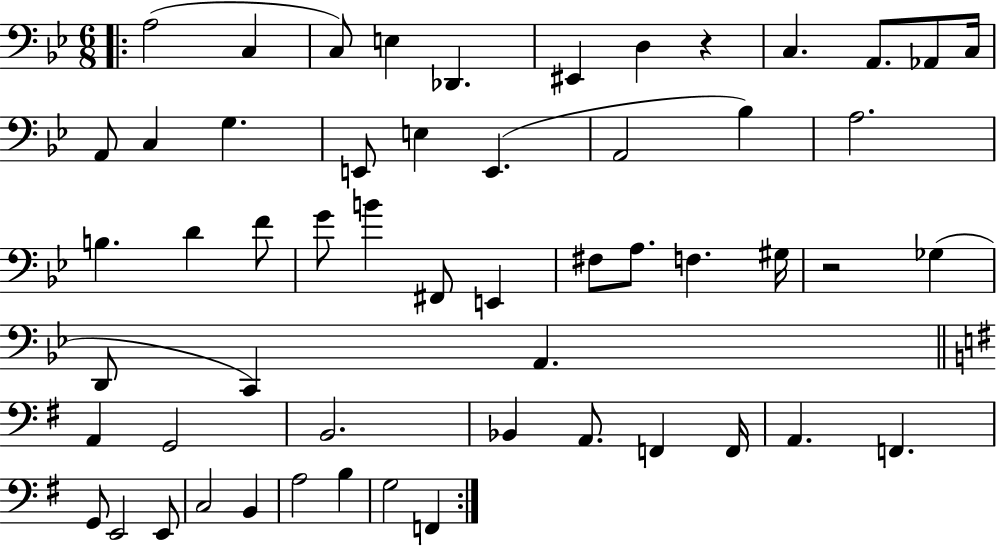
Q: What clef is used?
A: bass